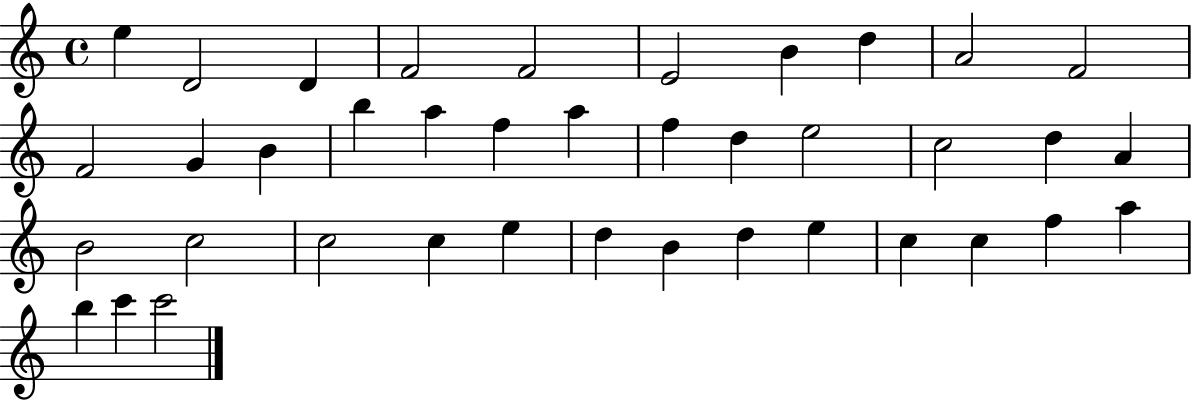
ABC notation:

X:1
T:
M:C
L:1/8
K:C
e2 D4 D2 | F4 F4 | E4 B2 d2 | A4 F4 |
F4 G2 B2 | b2 a2 f2 a2 | f2 d2 e4 | c4 d2 A2 |
B4 c4 | c4 c2 e2 | d2 B2 d2 e2 | c2 c2 f2 a2 |
b2 c'2 c'4 |]